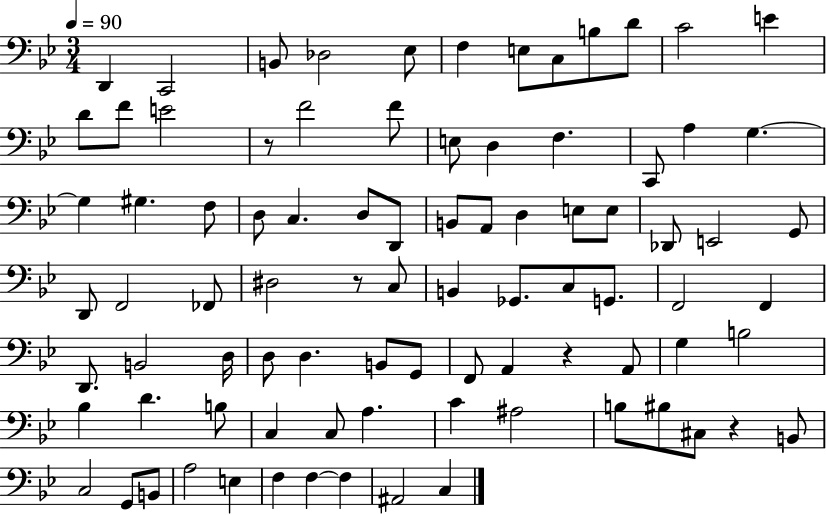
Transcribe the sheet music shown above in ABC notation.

X:1
T:
M:3/4
L:1/8
Q:1/4=90
K:Bb clef=bass
D,,2 C,,4 | =B,, _D,4 E, | F,2 =E, C, =B, D | C4 =E2 |
D F =E4 | z F4 F | =E, D,2 F,3 | C,, A,2 G,3- |
G,2 ^G,3 F, | D, C,3 D, D,, | =B,, A,, D,2 =E, =E, | _D,, =E,,4 G,, |
D,, F,,4 _F,, | ^D,4 z C, | =B,,2 _G,,3/2 C, =G,,3/2 | F,,4 F,,2 |
D,,3/2 =B,,4 D,/2 | D, D,3 =B,, G,, | F,, A,,2 z2 A,, | G,2 =B,4 |
B,2 D3 =B, | C,2 C, A,3 | C2 ^A,4 | =B, ^B, ^C, z2 =B,, |
C,4 G,, =B,, | A,4 =E,2 | F,2 F,2- F,2 | ^A,,4 C,2 |]